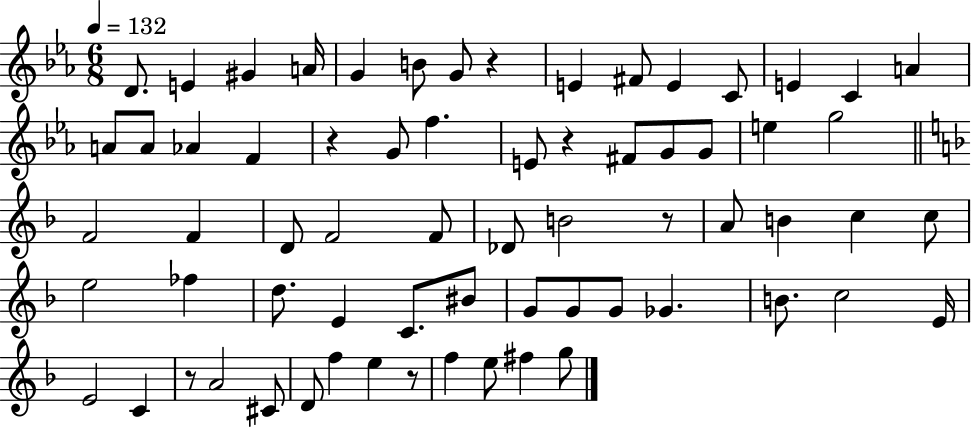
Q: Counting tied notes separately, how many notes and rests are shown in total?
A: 67